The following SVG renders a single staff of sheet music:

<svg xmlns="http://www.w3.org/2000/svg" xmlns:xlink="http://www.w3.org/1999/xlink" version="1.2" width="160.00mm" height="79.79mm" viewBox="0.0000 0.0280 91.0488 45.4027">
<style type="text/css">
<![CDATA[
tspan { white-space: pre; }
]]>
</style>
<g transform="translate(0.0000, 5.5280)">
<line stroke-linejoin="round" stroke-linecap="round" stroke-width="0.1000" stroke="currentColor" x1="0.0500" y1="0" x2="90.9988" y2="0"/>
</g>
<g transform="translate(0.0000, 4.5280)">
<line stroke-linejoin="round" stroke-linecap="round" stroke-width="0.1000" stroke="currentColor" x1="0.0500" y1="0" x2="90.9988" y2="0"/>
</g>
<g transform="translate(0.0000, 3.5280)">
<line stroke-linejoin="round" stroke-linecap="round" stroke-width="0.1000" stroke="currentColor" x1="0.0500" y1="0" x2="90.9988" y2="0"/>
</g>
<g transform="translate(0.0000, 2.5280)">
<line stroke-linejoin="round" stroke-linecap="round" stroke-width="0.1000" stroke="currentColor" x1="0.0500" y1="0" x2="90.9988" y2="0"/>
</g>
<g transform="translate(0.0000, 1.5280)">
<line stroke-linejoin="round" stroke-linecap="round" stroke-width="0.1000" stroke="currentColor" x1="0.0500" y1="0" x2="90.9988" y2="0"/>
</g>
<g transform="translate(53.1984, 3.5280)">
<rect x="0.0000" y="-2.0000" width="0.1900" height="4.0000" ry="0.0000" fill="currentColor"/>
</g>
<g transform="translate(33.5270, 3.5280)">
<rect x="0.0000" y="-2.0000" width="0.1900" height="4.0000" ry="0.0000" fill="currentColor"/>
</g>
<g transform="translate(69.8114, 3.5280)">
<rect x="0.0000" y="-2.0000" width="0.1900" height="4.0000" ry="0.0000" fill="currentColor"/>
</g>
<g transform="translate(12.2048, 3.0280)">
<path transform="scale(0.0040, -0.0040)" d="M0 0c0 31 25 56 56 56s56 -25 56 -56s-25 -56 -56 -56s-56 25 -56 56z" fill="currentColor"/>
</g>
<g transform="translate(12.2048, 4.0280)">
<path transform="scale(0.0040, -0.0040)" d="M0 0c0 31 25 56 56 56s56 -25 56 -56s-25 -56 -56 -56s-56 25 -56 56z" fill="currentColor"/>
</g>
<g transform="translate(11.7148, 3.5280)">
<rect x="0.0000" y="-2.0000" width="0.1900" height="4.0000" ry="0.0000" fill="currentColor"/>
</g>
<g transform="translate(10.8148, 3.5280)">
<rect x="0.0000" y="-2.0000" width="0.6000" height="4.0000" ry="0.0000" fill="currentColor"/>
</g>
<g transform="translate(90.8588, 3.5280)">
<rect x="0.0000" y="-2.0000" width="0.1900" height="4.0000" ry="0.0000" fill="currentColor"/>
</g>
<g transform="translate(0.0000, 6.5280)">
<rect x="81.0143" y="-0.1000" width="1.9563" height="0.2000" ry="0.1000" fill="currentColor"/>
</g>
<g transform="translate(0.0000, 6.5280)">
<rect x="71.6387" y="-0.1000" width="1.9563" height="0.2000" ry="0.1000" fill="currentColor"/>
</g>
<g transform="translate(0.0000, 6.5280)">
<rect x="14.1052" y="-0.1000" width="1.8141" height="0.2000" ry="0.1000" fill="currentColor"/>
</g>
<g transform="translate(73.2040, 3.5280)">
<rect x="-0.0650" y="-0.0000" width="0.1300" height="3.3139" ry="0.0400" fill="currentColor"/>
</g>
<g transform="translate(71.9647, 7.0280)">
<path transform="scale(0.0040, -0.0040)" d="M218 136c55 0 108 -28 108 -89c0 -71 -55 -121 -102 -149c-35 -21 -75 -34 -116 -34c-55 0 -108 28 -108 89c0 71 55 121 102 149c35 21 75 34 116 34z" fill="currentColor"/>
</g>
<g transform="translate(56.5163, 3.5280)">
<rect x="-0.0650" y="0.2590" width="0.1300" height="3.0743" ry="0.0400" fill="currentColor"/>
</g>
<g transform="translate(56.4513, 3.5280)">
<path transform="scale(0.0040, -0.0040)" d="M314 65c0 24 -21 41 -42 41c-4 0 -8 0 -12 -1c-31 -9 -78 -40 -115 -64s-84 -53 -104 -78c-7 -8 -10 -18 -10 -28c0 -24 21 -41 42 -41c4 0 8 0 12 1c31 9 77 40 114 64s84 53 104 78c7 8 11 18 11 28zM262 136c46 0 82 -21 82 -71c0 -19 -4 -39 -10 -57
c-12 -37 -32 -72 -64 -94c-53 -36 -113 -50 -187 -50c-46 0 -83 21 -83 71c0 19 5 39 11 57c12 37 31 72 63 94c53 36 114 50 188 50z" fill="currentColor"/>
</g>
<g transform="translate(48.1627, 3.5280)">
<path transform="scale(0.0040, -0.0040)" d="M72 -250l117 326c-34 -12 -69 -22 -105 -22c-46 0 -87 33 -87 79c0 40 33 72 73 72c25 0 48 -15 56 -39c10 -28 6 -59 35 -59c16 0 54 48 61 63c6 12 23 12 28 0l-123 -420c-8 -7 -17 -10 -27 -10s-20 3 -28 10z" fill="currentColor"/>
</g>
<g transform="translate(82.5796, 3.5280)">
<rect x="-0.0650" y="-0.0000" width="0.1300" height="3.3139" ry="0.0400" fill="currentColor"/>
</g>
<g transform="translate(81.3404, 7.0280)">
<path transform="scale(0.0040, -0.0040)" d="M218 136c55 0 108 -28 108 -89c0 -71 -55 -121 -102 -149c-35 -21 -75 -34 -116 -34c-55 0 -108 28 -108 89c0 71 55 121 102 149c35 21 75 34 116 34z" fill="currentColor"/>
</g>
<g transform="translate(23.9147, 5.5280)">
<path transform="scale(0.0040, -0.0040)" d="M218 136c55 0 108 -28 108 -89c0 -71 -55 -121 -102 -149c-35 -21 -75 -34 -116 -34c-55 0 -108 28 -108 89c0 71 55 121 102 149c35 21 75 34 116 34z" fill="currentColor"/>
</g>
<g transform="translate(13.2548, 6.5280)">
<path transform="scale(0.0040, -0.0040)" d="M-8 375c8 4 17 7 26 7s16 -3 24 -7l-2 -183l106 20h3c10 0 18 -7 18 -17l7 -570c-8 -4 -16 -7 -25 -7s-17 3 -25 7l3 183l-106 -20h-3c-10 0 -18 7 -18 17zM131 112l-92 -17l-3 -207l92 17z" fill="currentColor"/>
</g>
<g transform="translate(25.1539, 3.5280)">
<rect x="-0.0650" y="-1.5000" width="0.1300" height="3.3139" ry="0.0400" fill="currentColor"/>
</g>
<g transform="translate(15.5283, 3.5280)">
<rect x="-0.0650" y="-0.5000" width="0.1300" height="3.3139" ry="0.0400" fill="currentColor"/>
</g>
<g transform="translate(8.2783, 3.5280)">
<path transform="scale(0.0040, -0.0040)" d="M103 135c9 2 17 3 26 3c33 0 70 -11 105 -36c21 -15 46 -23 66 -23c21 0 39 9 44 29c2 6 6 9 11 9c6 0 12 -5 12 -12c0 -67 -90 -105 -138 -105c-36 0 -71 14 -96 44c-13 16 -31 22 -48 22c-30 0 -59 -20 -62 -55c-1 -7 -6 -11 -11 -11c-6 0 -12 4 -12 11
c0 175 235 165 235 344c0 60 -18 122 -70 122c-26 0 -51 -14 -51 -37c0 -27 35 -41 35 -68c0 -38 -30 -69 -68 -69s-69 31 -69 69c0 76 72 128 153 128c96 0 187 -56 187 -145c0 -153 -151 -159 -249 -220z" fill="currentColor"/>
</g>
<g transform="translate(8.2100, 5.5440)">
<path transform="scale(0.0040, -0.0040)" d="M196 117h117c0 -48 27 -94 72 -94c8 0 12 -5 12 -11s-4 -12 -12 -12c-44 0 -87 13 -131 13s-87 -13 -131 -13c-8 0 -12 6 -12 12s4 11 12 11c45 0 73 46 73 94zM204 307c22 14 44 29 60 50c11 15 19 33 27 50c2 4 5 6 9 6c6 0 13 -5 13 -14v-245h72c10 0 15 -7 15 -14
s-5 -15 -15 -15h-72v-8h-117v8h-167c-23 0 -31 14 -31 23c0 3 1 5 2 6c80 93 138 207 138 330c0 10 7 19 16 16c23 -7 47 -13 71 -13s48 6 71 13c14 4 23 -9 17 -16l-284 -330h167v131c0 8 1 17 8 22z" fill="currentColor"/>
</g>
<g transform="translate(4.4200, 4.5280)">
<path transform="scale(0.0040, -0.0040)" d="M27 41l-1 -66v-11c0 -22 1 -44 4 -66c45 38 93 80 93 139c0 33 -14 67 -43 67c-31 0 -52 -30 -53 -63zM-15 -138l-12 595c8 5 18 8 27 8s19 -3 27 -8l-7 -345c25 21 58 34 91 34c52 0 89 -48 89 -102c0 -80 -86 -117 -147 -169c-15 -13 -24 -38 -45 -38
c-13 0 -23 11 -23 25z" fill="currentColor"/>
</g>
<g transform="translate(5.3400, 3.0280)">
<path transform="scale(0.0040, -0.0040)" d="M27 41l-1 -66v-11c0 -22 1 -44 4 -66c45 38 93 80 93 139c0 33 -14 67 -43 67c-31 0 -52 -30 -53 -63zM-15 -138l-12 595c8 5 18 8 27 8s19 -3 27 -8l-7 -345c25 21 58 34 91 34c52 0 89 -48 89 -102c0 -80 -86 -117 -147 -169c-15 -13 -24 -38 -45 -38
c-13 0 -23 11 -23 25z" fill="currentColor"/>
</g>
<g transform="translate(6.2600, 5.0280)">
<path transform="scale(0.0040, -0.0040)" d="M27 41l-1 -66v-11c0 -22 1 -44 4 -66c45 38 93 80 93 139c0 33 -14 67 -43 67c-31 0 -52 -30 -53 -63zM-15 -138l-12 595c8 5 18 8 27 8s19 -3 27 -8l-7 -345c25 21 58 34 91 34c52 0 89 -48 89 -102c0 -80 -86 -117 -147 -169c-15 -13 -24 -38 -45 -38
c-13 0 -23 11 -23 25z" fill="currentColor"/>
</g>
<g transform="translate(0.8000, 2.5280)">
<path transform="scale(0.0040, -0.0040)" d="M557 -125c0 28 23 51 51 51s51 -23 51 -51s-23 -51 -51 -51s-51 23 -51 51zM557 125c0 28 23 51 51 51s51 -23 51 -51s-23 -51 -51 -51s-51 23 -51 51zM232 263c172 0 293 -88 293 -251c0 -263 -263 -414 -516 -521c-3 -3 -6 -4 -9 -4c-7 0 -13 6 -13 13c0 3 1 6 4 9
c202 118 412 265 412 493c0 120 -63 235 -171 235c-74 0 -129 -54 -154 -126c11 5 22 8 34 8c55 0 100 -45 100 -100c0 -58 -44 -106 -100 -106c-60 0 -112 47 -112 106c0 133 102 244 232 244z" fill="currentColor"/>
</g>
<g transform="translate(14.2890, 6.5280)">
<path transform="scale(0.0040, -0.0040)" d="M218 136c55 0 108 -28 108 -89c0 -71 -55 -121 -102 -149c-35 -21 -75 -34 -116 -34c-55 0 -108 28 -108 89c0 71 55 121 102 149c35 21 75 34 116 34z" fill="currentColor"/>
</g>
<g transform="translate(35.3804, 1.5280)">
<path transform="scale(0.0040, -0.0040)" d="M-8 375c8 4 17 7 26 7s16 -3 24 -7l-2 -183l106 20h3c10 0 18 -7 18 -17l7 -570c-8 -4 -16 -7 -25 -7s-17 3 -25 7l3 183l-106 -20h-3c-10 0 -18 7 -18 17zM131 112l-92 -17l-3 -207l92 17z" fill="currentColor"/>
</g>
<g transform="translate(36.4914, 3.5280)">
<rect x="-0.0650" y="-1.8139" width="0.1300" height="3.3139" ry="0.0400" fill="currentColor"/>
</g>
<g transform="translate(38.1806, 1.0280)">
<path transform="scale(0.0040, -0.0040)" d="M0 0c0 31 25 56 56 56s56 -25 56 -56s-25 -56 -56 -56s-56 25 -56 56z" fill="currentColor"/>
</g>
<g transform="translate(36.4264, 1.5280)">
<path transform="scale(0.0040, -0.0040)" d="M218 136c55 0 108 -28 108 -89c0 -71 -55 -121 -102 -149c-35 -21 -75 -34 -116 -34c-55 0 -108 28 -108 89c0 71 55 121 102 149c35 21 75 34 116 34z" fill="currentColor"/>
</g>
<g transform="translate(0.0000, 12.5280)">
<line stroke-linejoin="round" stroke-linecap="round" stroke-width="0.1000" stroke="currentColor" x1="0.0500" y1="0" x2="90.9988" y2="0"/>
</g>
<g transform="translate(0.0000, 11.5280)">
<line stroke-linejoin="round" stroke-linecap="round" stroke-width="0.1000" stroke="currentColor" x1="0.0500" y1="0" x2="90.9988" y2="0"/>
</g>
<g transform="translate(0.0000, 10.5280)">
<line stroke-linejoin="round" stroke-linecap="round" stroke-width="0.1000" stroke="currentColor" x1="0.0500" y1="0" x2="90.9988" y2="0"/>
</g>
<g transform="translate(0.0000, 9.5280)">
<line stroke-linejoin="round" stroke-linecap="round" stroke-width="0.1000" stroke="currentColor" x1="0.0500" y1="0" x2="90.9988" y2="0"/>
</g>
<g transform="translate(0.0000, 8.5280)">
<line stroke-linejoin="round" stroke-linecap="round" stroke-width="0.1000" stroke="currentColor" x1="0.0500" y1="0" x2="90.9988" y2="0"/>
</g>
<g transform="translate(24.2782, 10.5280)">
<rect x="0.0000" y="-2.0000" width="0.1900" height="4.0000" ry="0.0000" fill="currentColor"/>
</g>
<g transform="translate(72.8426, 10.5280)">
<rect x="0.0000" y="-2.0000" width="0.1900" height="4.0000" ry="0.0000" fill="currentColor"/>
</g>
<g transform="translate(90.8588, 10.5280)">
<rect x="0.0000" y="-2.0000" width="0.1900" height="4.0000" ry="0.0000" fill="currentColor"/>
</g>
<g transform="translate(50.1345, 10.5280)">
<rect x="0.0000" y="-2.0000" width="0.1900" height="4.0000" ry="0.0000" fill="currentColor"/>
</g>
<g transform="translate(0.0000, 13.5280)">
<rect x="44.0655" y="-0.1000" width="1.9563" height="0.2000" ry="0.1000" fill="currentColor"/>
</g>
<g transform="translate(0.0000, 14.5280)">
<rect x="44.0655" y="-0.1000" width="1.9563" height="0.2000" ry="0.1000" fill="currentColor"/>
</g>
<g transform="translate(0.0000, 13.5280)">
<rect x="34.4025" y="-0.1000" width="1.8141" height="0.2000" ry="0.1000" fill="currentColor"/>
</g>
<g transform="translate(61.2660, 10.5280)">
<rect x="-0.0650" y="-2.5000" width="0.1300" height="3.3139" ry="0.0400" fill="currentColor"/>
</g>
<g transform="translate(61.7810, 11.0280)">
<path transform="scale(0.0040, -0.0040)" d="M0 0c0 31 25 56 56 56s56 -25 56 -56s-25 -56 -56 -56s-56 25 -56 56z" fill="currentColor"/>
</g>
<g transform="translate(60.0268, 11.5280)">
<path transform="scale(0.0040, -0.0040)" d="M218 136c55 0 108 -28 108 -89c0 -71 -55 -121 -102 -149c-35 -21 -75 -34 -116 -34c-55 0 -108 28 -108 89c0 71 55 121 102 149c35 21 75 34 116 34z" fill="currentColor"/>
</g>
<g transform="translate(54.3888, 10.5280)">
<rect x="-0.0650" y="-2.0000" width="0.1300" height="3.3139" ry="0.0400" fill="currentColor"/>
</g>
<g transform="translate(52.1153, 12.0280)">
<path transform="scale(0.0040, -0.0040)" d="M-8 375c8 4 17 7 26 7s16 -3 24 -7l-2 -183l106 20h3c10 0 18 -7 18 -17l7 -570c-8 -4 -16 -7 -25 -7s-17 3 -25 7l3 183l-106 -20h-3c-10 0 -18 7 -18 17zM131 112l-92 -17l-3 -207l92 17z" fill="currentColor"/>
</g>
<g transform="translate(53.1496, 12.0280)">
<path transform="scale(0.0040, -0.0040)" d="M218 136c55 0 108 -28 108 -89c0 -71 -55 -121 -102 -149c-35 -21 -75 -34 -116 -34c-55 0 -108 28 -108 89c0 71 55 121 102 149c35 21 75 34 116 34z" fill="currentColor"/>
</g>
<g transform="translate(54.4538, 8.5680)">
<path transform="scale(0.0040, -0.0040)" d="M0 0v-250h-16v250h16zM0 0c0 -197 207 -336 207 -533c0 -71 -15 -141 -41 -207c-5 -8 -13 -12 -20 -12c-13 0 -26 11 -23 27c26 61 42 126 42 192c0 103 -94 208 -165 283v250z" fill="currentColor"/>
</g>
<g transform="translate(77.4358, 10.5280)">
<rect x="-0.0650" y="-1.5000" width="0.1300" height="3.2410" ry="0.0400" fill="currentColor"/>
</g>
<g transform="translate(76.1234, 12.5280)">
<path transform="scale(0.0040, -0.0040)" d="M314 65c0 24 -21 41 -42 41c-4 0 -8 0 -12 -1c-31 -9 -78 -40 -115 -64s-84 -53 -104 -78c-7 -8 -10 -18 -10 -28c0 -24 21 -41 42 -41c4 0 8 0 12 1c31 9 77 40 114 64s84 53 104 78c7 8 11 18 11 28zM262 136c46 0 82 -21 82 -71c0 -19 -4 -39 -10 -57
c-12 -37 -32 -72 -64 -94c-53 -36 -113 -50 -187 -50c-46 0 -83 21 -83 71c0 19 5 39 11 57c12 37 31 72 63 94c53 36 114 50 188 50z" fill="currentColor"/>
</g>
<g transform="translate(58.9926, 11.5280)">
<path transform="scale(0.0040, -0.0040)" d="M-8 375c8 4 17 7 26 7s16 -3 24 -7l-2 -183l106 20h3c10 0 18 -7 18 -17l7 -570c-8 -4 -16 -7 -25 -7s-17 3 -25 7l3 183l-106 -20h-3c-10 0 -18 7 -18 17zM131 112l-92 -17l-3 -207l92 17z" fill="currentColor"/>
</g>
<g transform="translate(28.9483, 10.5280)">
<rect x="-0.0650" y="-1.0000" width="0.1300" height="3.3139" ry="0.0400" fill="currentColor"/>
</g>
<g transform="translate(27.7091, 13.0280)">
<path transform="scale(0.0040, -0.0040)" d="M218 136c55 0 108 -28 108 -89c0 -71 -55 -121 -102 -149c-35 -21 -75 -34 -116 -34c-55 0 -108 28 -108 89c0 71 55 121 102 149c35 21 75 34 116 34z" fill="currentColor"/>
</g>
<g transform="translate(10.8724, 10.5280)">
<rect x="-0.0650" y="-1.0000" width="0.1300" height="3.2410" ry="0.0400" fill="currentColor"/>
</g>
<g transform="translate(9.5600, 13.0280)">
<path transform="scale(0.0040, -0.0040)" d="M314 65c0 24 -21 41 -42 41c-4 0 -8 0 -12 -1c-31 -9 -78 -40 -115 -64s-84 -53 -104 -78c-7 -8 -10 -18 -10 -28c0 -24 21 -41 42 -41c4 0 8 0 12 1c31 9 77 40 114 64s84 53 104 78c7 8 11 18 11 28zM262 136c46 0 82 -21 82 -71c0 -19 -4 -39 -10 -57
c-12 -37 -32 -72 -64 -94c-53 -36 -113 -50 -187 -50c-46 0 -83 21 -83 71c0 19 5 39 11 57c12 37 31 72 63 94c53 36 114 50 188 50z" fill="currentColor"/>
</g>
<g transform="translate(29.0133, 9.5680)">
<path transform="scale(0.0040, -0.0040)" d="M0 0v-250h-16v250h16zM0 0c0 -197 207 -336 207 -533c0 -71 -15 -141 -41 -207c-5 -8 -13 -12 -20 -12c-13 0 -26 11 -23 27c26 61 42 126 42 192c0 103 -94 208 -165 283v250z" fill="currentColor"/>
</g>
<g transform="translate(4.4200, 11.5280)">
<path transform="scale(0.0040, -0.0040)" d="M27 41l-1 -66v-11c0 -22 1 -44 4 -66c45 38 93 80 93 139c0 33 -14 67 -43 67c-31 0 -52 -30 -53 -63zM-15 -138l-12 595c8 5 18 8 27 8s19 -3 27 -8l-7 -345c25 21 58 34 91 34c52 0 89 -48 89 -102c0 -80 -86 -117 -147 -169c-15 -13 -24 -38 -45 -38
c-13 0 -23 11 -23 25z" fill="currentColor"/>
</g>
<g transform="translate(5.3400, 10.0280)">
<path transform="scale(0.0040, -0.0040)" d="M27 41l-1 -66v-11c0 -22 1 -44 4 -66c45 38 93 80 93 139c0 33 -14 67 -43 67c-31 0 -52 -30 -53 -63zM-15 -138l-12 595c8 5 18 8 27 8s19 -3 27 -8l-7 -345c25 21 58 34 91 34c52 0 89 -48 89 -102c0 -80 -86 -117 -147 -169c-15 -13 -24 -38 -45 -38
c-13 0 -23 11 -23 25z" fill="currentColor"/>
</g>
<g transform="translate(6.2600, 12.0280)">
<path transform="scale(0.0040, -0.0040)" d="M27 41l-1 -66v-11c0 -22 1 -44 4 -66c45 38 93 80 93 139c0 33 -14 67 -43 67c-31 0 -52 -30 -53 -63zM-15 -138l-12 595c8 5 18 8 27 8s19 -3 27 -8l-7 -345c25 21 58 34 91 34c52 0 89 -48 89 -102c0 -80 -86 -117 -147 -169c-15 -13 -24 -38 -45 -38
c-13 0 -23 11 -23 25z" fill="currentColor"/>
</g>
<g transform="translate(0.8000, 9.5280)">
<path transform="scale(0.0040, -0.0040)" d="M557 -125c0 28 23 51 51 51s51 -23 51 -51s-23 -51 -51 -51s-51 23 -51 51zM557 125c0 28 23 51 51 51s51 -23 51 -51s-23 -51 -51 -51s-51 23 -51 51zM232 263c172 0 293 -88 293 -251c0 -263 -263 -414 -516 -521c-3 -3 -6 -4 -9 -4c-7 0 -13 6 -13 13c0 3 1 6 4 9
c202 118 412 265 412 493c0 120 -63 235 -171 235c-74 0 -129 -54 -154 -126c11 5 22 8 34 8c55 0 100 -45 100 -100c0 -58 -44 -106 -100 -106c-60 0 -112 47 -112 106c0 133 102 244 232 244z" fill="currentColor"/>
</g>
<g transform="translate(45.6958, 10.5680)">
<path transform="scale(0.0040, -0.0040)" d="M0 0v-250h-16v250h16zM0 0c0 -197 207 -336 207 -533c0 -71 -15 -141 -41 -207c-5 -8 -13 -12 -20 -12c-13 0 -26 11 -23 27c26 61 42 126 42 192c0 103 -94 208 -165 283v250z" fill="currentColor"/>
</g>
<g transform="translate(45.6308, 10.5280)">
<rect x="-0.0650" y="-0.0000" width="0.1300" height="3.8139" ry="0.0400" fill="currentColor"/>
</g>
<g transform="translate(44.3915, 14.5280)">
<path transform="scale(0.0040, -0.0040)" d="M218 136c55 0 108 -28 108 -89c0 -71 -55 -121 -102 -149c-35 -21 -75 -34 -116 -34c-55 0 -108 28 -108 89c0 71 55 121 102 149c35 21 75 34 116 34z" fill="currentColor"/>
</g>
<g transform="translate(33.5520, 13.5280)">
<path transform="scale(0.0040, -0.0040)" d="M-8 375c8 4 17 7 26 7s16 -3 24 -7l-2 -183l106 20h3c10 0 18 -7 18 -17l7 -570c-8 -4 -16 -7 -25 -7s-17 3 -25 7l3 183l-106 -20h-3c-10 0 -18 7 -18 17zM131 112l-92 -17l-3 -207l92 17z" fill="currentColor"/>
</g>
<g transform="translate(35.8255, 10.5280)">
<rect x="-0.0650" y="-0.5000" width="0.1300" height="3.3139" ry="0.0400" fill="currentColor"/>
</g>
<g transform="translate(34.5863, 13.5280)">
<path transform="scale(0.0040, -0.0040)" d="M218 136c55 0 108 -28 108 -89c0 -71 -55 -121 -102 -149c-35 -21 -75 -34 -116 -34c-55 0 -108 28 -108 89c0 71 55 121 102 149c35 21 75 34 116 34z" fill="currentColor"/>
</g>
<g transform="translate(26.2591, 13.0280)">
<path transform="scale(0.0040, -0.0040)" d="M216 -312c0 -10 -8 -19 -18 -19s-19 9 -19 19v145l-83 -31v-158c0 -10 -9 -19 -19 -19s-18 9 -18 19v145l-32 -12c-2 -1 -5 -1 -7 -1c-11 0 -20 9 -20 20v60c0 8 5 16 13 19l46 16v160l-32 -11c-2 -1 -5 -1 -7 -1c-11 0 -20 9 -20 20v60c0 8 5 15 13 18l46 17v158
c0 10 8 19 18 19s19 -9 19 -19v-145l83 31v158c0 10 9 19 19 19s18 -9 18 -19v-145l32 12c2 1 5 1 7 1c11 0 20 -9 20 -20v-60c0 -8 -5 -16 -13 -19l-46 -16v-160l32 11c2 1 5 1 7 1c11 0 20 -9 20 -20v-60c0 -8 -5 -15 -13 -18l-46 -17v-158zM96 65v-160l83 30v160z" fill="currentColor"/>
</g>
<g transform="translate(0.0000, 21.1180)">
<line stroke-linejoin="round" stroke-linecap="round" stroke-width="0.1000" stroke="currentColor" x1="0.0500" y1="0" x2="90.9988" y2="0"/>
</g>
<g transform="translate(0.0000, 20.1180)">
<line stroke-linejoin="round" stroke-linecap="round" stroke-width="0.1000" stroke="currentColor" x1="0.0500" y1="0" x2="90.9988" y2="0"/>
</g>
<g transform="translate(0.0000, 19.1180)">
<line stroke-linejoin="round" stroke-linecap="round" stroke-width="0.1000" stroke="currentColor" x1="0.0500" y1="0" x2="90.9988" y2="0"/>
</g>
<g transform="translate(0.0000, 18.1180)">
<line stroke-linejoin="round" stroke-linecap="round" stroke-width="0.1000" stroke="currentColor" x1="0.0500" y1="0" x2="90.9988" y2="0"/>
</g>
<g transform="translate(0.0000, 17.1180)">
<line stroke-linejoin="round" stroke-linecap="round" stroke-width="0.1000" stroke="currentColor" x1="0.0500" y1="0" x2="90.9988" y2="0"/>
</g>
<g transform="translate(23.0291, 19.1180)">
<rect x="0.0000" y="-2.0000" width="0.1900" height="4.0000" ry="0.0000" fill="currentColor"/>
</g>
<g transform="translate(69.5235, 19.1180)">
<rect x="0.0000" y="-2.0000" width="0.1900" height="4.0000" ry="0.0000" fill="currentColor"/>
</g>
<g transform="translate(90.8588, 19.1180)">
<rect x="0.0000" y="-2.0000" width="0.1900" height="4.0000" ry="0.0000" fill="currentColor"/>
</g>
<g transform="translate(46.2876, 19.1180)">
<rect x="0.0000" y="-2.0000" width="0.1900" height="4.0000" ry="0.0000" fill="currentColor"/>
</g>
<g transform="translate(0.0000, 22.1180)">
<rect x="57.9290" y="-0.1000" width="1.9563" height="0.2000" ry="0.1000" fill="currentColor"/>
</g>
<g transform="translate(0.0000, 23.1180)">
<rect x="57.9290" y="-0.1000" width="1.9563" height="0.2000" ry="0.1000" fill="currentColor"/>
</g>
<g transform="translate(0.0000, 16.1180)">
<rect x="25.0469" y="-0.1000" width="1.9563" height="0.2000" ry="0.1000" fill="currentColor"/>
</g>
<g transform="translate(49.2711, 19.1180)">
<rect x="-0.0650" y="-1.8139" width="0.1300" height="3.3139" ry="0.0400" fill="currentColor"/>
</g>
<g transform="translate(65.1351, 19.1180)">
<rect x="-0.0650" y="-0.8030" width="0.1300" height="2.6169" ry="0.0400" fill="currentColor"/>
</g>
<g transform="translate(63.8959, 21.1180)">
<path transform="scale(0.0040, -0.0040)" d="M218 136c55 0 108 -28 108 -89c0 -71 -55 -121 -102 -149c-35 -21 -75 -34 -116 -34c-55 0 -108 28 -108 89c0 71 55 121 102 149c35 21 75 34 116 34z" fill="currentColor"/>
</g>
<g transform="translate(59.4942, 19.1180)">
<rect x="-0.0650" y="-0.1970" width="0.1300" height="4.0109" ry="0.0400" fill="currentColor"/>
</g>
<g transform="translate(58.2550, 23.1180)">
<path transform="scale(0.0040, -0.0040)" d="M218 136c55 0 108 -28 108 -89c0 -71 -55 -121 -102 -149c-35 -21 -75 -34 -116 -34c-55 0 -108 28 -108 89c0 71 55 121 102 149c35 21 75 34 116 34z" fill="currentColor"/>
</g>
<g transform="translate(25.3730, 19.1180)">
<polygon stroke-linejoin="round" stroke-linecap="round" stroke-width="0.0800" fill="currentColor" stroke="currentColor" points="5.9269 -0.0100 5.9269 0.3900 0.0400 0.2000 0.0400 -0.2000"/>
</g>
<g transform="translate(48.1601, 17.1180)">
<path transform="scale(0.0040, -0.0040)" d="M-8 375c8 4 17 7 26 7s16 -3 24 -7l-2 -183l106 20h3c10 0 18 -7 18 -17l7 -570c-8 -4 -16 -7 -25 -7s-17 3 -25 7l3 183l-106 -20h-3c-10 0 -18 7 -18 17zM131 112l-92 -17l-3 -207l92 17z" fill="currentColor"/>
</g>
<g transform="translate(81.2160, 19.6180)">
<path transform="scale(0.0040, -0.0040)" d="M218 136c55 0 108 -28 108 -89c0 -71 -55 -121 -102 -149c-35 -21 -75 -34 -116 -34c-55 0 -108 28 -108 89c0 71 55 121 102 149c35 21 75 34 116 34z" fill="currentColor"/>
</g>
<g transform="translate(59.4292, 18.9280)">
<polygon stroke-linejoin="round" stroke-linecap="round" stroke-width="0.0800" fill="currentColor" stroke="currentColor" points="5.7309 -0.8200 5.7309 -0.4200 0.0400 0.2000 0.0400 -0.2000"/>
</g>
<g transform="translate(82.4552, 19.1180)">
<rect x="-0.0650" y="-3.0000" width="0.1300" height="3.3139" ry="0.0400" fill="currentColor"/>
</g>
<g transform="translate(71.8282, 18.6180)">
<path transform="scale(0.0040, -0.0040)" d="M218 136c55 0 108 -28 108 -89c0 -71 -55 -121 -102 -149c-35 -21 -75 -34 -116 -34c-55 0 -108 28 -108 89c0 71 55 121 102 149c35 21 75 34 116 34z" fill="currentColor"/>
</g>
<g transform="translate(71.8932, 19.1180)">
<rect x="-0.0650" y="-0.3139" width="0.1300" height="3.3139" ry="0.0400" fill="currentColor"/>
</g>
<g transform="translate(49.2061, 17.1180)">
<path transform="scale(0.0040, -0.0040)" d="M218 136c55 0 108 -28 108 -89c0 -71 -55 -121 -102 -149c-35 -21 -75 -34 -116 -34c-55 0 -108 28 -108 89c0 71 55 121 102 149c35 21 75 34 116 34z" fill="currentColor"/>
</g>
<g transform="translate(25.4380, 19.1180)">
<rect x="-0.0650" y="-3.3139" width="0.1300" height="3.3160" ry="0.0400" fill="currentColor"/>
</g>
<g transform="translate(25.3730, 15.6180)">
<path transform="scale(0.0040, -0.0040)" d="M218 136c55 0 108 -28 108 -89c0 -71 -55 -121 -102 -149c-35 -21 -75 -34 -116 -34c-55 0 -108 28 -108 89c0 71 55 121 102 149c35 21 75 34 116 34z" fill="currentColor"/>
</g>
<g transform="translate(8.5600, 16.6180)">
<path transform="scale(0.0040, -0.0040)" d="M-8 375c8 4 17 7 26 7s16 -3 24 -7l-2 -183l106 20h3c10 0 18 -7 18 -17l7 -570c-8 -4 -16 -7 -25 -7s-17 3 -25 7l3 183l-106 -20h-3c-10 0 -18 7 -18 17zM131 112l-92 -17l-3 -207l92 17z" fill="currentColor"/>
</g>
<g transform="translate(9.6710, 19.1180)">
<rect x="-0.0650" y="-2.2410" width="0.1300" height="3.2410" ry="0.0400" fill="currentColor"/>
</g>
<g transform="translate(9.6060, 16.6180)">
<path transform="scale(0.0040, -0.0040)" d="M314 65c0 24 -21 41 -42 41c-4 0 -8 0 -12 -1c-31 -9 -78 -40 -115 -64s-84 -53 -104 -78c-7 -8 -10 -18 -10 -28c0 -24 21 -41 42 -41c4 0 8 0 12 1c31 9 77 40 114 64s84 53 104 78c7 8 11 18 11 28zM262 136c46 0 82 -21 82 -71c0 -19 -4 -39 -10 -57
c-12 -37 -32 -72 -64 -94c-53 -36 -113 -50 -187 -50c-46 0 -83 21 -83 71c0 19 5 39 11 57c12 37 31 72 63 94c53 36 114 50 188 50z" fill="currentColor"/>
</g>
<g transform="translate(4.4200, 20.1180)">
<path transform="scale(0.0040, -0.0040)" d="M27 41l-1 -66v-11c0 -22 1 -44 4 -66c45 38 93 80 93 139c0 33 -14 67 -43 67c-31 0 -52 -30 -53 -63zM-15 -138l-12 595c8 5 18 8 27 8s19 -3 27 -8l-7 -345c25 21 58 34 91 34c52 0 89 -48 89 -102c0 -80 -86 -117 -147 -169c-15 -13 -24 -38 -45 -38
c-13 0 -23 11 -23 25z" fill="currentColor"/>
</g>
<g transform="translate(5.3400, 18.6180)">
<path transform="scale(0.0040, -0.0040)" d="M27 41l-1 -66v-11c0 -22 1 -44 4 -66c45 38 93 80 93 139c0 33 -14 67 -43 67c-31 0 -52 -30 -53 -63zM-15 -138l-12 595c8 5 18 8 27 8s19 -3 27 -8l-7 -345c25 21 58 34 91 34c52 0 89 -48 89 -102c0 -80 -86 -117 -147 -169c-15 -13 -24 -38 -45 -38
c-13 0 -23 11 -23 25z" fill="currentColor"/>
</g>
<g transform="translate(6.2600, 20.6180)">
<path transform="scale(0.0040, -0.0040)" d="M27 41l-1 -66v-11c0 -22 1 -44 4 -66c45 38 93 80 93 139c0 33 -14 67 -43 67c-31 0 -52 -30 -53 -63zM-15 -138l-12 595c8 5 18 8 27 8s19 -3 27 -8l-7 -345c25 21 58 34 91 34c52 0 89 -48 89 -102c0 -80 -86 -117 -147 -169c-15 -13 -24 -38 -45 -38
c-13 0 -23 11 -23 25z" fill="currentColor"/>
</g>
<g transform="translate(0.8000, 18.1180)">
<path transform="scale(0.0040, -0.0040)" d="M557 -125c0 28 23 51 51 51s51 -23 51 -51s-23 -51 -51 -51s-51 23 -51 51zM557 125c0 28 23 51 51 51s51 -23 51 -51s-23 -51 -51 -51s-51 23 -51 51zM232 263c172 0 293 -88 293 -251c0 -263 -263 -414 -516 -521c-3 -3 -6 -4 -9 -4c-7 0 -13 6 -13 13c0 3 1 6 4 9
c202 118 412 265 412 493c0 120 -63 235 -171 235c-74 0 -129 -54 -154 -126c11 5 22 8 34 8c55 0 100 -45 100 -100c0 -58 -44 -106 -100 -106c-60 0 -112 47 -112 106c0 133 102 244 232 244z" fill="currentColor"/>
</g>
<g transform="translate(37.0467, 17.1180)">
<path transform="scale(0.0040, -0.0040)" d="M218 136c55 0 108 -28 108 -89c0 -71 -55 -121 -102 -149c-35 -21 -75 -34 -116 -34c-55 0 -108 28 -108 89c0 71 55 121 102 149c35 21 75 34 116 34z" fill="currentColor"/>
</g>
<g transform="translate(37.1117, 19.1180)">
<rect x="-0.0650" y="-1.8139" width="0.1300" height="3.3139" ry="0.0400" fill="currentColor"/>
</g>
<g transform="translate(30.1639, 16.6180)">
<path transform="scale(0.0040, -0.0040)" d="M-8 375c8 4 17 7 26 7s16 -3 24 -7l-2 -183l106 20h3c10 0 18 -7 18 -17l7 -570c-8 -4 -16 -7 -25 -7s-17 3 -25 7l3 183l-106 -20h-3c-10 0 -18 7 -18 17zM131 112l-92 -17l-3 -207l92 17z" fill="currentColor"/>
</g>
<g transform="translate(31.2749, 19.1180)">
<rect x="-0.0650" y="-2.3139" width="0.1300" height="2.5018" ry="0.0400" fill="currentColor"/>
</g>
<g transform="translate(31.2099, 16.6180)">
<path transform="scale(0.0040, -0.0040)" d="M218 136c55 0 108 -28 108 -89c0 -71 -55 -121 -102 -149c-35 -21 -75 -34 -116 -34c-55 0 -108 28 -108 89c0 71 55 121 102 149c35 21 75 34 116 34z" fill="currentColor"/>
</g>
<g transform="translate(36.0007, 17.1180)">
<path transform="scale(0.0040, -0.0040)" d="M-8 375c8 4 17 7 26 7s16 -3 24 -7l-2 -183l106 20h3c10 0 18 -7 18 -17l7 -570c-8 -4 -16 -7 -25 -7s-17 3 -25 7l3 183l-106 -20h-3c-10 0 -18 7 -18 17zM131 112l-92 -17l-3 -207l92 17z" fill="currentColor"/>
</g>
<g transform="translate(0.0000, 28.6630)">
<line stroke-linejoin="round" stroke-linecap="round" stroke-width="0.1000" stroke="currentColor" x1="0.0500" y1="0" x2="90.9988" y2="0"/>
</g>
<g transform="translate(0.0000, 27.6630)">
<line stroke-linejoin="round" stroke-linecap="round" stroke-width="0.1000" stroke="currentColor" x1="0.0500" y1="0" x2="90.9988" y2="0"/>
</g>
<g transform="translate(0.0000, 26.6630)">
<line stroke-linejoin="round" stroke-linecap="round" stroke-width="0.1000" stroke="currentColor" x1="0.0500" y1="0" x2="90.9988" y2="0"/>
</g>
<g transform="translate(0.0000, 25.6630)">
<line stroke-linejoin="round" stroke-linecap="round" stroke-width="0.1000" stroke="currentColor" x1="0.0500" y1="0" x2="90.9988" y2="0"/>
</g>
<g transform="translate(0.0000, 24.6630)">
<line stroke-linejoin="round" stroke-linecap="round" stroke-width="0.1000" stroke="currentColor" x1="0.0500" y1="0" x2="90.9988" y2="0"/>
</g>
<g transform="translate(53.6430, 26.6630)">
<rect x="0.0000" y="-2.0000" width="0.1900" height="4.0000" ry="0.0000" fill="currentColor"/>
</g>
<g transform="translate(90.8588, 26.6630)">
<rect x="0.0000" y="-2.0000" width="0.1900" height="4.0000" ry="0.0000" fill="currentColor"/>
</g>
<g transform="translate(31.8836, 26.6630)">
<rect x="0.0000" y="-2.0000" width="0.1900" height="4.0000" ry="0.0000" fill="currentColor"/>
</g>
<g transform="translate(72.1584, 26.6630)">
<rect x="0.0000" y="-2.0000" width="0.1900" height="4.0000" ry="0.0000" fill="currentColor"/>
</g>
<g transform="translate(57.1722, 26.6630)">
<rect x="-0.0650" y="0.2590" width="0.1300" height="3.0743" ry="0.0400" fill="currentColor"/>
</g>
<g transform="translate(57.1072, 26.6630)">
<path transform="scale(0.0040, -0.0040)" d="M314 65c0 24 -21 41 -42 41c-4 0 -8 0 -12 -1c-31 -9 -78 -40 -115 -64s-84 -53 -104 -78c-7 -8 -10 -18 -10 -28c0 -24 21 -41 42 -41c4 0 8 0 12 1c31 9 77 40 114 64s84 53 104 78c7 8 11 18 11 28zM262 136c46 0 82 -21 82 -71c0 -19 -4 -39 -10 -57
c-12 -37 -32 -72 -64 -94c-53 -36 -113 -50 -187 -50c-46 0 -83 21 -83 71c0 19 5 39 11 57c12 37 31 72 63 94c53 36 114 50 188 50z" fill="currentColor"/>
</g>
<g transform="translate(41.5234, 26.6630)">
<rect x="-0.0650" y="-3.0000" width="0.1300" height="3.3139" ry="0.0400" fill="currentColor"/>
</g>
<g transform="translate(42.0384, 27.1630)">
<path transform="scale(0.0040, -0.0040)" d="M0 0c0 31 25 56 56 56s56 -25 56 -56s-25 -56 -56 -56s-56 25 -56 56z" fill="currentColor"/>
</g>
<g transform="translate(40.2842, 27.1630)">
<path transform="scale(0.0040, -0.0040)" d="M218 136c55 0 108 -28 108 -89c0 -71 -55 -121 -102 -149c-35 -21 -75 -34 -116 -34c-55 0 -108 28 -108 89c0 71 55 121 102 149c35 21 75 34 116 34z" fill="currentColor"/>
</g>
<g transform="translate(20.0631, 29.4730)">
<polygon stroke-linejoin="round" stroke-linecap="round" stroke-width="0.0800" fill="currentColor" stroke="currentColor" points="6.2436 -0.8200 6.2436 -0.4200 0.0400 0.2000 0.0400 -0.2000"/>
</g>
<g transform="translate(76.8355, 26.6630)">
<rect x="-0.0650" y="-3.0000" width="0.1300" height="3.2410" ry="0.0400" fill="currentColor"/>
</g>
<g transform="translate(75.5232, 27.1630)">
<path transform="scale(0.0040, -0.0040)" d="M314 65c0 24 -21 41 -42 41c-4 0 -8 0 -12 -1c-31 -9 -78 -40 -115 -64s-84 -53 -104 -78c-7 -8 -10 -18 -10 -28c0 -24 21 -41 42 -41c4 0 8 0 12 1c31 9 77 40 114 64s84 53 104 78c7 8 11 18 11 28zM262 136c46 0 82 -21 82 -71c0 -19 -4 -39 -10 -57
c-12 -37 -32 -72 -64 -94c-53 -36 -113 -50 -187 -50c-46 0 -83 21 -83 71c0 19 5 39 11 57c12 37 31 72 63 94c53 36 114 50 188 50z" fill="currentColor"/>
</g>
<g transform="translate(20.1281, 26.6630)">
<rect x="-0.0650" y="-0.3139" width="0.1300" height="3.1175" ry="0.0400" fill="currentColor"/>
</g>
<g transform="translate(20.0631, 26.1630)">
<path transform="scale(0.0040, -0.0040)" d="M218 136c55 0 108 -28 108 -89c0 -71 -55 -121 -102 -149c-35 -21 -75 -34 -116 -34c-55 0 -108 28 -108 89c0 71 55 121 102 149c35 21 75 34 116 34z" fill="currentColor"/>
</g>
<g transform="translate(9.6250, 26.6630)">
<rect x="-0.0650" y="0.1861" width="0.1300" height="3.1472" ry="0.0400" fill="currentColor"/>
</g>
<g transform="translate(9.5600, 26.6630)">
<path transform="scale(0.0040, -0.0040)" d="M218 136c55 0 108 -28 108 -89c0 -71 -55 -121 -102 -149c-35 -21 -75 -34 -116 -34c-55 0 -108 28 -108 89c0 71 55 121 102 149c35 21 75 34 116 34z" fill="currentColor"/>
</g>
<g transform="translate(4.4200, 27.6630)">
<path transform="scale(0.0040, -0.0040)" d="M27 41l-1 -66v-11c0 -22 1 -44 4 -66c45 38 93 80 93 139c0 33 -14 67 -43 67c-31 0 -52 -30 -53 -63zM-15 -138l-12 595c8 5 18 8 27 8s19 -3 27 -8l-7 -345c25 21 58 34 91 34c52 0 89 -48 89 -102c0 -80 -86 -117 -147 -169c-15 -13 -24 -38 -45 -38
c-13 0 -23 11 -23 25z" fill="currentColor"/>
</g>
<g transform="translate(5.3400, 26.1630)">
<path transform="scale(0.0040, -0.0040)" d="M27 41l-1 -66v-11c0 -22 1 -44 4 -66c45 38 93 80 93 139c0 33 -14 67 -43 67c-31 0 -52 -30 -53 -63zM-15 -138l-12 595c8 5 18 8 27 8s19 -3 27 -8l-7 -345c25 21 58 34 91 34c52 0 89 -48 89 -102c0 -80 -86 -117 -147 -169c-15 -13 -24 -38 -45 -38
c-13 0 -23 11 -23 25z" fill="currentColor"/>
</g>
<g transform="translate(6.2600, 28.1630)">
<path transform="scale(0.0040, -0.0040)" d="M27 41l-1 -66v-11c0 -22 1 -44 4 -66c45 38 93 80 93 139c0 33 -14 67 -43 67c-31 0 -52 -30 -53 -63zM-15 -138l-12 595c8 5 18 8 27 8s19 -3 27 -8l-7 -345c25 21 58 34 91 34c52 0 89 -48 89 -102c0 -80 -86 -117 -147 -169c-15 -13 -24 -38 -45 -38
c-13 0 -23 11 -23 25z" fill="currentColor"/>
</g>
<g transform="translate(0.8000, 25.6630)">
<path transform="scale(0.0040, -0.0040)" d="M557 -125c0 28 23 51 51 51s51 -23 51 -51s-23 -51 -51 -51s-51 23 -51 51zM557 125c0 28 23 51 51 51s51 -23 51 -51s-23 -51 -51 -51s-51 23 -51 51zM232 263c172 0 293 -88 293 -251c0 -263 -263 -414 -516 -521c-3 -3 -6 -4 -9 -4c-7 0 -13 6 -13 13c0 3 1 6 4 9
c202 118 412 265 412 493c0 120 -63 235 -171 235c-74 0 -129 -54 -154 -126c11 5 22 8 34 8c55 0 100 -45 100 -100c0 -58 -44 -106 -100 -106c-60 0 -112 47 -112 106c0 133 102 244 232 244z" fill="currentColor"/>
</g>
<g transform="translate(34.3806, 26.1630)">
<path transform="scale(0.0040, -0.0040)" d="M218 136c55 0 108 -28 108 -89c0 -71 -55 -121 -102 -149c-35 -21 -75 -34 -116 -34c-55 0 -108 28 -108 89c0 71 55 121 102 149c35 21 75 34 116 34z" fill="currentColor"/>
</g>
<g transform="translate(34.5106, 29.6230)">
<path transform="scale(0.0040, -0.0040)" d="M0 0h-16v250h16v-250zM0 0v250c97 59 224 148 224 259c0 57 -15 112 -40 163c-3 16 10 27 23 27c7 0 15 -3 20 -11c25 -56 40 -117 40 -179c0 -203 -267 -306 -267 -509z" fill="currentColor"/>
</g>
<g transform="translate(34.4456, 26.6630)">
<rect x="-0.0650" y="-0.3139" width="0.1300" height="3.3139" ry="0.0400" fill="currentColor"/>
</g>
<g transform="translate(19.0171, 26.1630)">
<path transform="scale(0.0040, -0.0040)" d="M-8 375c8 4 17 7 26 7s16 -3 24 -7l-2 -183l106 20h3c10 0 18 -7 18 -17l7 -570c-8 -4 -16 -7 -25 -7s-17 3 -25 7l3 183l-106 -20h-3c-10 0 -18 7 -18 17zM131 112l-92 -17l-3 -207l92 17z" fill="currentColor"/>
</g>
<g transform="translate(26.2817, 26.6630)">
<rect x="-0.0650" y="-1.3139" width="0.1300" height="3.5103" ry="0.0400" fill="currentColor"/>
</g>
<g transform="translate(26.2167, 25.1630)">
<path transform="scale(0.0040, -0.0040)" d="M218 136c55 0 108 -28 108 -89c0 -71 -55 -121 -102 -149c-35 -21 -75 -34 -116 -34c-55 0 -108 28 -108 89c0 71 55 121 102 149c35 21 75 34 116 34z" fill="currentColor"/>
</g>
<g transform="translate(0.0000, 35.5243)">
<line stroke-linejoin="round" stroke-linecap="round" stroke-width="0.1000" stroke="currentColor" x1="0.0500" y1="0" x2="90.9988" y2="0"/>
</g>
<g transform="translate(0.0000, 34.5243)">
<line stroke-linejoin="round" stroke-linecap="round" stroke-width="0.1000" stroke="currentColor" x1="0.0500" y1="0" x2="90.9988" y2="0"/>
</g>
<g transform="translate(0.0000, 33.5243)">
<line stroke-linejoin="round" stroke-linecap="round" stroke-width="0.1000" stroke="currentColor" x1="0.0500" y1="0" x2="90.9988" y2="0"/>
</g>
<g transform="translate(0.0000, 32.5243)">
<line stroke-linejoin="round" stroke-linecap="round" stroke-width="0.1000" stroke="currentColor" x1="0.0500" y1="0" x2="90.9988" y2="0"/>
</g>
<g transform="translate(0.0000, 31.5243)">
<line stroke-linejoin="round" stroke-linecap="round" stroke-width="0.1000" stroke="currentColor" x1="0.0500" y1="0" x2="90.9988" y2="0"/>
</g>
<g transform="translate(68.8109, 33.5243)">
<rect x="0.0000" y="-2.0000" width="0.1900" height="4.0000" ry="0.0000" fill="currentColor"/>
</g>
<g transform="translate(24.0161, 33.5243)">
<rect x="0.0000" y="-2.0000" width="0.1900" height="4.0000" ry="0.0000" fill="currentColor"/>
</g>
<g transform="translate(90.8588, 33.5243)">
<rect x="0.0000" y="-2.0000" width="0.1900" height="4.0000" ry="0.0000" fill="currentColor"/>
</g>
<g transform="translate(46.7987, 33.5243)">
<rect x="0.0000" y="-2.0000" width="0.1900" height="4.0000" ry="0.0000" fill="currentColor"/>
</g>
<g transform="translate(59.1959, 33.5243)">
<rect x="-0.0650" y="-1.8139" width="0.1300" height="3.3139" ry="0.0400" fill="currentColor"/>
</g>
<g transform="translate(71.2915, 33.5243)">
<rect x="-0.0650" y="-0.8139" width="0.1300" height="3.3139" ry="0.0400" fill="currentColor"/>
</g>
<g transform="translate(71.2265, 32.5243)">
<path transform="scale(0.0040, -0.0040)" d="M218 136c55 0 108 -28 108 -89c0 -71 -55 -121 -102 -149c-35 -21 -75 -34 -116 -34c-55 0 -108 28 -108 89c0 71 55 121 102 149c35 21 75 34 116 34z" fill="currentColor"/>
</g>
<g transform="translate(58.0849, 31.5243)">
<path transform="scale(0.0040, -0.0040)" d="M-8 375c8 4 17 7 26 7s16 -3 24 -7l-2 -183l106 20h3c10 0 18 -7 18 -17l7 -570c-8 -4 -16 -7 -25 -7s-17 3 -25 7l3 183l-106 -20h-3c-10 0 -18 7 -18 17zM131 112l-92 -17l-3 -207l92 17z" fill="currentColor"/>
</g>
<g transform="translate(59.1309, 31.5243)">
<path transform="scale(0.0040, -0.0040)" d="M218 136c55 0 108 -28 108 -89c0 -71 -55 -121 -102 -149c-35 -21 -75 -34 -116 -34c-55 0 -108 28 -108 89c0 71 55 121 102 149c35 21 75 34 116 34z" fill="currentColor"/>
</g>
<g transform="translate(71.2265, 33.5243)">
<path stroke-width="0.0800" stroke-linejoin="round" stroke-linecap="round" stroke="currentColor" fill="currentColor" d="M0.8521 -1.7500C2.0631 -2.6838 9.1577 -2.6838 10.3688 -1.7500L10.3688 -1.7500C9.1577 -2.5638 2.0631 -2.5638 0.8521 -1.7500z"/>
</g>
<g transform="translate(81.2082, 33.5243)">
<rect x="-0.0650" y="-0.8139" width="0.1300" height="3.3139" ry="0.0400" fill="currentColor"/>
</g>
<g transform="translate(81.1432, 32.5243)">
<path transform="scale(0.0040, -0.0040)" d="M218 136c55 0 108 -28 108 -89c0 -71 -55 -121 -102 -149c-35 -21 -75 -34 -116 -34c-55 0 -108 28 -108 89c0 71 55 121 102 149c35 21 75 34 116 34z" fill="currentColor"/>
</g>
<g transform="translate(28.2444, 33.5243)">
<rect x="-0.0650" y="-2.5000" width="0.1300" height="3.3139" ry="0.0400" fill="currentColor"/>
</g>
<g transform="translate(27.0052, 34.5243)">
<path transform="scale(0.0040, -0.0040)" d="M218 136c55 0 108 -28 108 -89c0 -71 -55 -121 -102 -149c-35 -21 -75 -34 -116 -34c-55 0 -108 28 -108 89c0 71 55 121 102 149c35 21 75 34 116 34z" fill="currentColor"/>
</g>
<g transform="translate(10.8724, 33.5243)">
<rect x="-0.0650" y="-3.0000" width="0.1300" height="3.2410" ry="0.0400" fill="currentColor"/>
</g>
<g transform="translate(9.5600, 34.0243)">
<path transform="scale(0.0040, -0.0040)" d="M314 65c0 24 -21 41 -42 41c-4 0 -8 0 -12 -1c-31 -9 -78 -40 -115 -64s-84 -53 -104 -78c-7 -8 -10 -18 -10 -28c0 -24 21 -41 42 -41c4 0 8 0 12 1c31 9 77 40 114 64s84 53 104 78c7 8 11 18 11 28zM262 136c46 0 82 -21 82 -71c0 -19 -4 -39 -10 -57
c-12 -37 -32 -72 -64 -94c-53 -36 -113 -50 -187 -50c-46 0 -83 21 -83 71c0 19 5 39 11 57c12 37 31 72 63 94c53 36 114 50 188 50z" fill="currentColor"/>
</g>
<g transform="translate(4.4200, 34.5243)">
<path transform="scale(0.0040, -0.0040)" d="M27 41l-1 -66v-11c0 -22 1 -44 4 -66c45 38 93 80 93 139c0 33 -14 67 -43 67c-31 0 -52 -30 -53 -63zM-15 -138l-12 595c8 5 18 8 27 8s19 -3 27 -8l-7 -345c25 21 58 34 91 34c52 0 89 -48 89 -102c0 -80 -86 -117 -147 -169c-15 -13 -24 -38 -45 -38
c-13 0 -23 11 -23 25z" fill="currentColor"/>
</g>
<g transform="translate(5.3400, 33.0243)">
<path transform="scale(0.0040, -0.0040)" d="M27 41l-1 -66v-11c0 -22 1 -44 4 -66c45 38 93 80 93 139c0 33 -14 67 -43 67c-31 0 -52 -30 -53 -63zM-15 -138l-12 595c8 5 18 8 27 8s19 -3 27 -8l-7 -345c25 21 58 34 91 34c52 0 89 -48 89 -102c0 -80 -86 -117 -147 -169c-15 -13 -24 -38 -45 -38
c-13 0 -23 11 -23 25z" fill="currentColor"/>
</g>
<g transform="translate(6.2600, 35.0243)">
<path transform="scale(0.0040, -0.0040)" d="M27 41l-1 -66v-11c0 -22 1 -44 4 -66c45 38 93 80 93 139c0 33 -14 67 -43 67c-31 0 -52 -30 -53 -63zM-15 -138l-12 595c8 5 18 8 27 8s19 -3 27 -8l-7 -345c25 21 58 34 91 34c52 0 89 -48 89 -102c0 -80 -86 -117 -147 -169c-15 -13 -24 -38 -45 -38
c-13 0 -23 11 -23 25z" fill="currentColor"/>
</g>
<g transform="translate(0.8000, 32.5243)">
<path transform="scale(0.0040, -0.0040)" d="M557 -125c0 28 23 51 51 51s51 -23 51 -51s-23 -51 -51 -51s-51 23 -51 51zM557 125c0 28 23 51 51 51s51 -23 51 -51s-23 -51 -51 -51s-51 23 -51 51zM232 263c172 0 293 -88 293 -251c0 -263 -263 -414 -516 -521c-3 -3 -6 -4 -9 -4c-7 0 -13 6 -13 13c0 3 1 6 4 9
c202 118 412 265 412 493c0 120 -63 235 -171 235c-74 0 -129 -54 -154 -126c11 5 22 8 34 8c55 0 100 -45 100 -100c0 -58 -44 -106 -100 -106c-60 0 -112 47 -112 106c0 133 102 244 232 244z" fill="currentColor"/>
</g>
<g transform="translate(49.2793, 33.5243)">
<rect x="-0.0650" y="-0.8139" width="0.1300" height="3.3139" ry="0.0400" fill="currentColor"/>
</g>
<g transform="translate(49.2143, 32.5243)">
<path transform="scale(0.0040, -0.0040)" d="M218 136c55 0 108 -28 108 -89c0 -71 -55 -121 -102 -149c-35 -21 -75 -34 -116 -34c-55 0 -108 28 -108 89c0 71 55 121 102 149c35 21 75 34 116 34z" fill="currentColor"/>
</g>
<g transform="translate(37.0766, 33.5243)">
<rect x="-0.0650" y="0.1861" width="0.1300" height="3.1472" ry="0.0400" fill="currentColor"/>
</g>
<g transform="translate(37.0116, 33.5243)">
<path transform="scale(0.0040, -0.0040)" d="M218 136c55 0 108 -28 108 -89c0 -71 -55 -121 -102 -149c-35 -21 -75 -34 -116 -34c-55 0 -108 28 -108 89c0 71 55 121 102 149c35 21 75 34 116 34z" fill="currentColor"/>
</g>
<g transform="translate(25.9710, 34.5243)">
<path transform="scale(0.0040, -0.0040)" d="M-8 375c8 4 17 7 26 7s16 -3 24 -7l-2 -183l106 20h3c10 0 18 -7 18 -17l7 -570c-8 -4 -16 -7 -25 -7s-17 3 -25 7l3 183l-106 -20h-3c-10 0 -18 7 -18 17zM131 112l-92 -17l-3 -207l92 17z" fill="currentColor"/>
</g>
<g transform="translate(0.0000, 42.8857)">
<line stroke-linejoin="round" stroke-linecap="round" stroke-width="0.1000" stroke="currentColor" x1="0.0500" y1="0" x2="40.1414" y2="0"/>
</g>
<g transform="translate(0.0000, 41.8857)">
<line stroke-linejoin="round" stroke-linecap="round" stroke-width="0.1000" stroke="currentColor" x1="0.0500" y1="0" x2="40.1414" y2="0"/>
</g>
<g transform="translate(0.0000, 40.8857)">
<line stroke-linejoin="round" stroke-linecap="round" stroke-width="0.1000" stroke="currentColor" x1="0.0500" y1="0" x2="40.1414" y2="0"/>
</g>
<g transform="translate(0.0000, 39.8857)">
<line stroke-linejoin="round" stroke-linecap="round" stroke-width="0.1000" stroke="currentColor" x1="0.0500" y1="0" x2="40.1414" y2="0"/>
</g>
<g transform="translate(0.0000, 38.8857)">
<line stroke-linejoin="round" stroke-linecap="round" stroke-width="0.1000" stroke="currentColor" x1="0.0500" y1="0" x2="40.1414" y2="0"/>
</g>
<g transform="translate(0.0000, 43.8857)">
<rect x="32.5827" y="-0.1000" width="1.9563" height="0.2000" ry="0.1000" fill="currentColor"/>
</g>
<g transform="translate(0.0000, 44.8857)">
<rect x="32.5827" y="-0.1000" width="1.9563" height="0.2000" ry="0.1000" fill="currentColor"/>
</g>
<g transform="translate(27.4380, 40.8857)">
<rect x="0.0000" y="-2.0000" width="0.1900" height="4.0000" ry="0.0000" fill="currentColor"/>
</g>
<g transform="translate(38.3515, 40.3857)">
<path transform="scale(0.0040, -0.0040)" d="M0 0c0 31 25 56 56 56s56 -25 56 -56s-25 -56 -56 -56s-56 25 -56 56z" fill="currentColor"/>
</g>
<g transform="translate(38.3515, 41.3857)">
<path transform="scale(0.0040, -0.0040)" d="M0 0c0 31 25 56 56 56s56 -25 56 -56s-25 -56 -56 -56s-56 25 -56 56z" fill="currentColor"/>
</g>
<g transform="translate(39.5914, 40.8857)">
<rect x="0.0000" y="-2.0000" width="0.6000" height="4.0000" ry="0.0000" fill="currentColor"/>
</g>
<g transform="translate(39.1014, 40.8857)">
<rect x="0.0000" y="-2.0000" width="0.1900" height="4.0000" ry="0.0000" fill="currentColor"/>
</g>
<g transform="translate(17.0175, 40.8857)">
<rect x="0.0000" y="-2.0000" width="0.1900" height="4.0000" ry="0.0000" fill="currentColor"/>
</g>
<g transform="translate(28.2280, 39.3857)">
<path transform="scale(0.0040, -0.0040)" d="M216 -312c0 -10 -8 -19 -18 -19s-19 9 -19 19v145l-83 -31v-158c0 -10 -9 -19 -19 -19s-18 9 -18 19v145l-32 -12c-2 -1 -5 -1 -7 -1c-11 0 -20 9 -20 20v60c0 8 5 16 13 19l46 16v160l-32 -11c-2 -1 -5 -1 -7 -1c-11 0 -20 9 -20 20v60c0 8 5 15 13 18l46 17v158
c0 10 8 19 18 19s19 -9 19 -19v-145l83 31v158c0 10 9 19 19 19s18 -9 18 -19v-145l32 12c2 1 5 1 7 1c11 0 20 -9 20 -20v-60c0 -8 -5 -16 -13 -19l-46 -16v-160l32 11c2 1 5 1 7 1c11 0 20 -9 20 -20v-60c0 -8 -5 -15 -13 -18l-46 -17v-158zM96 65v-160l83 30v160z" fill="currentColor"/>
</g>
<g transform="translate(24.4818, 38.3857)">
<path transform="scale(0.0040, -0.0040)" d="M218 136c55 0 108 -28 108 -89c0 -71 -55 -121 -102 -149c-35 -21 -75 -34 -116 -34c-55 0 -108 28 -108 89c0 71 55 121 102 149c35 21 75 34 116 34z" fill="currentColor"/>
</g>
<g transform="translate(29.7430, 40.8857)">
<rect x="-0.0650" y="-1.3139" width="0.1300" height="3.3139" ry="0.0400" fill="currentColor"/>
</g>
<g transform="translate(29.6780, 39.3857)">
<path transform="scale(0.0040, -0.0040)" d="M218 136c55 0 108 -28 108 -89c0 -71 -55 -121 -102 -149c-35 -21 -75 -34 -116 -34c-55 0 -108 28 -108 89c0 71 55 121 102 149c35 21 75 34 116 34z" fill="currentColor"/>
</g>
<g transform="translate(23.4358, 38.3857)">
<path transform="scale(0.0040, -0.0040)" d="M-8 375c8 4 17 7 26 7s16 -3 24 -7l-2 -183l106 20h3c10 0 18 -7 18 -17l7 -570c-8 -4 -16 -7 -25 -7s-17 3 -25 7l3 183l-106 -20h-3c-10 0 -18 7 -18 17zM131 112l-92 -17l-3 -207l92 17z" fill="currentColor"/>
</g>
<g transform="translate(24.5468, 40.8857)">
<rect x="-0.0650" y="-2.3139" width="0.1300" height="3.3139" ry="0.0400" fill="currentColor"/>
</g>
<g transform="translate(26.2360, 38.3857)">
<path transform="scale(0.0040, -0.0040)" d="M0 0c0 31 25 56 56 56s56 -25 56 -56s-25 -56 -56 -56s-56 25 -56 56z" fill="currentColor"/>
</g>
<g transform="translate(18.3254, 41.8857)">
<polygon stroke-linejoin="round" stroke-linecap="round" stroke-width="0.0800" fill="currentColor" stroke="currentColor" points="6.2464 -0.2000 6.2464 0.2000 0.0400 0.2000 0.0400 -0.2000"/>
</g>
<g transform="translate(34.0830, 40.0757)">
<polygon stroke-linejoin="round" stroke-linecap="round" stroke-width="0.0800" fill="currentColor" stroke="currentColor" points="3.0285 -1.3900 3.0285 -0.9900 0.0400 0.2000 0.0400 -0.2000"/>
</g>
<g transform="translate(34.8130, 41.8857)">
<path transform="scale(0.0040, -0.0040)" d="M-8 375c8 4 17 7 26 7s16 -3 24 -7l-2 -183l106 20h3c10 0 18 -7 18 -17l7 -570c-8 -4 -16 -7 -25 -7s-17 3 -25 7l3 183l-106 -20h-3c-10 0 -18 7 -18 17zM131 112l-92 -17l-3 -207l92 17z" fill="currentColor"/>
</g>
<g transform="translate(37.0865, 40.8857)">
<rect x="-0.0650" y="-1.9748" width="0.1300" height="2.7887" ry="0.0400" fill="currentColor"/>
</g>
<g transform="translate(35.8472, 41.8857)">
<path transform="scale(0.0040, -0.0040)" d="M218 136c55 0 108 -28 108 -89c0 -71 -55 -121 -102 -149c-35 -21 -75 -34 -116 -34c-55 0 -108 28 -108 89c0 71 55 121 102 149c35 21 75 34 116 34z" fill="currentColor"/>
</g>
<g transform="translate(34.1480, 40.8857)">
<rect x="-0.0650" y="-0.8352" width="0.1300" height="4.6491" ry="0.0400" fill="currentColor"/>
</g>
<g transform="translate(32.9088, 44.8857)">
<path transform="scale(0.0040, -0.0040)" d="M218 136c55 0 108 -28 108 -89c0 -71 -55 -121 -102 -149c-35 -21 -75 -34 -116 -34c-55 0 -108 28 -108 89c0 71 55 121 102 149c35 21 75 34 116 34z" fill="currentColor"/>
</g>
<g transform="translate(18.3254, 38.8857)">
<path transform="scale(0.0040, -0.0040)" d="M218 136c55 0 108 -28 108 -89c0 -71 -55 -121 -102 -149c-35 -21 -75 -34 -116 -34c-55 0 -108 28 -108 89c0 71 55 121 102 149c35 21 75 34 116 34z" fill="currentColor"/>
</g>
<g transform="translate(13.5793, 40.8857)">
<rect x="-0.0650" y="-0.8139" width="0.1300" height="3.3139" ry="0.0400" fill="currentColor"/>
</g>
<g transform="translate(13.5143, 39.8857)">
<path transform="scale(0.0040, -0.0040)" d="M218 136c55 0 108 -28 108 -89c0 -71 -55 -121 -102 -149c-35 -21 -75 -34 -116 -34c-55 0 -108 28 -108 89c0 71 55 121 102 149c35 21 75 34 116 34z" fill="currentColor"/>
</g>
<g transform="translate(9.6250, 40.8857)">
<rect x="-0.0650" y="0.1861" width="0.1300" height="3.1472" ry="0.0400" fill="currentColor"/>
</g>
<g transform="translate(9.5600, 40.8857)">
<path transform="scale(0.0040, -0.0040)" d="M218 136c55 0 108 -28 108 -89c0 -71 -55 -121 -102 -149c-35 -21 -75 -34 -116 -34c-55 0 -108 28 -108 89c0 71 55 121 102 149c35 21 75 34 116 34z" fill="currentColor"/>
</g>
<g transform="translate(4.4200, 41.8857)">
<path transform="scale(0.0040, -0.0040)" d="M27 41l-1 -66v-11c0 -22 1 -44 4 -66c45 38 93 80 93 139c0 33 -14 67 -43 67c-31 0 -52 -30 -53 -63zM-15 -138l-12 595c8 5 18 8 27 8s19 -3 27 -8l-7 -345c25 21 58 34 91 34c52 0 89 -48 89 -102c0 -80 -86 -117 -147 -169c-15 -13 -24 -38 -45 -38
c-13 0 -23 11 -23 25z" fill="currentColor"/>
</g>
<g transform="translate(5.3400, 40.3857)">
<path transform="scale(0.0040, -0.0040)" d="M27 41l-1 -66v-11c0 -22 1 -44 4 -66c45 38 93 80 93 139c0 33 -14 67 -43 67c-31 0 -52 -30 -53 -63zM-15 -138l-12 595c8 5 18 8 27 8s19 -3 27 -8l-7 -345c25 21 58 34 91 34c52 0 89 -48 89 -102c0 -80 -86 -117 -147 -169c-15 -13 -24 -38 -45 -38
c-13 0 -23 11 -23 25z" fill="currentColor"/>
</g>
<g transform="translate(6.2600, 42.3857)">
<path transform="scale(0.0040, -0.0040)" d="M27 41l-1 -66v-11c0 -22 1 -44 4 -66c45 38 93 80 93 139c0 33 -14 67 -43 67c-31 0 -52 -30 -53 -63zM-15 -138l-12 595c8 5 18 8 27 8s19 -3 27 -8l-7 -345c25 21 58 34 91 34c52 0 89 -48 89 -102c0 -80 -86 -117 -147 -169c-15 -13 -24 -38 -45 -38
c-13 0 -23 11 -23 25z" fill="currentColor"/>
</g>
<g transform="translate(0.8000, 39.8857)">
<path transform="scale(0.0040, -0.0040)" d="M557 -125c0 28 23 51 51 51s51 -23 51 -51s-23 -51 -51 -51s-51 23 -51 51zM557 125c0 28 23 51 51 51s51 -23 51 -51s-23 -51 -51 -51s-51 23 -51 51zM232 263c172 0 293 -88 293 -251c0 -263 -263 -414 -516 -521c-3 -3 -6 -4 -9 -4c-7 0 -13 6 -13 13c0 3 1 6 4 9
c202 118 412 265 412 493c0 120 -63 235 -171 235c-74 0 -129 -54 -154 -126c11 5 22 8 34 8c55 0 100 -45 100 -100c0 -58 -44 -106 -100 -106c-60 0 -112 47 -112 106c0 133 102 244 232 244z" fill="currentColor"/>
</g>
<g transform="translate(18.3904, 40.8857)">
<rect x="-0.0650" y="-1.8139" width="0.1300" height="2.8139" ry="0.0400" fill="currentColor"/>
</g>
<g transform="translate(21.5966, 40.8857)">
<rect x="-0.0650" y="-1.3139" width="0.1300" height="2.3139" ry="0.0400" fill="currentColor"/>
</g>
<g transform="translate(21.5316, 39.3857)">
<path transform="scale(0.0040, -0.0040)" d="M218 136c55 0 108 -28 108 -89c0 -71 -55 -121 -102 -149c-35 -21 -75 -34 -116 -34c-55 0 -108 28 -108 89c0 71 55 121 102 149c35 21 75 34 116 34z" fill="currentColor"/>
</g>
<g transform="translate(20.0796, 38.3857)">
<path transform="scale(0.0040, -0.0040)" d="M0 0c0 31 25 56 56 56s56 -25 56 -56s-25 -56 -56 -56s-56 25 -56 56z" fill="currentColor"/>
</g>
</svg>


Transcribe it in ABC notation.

X:1
T:
M:2/4
L:1/8
K:Eb clef=bass
|: =E,,2 G,,2 | =A,3 z | D,4 | D,,2 D,,2 |
F,,4 | ^F,, =E,,2 C,, | =A,, =B,,3 | G,,4 |
=B,4 | D =B, =A,2 | =A,2 C,, G,, | E,2 C,2 |
D,2 =E, G, | E, C,3 | D,4 | C,4 |
C,4 | =B,,2 D,2 | F,2 =A,2 | F,2- F,2 |
D,2 F,2 | A,3/2 G, =B,3/2 | ^G,2 C,, =B,, :|